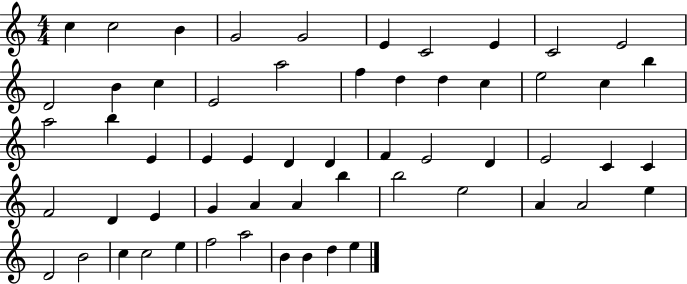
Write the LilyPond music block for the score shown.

{
  \clef treble
  \numericTimeSignature
  \time 4/4
  \key c \major
  c''4 c''2 b'4 | g'2 g'2 | e'4 c'2 e'4 | c'2 e'2 | \break d'2 b'4 c''4 | e'2 a''2 | f''4 d''4 d''4 c''4 | e''2 c''4 b''4 | \break a''2 b''4 e'4 | e'4 e'4 d'4 d'4 | f'4 e'2 d'4 | e'2 c'4 c'4 | \break f'2 d'4 e'4 | g'4 a'4 a'4 b''4 | b''2 e''2 | a'4 a'2 e''4 | \break d'2 b'2 | c''4 c''2 e''4 | f''2 a''2 | b'4 b'4 d''4 e''4 | \break \bar "|."
}